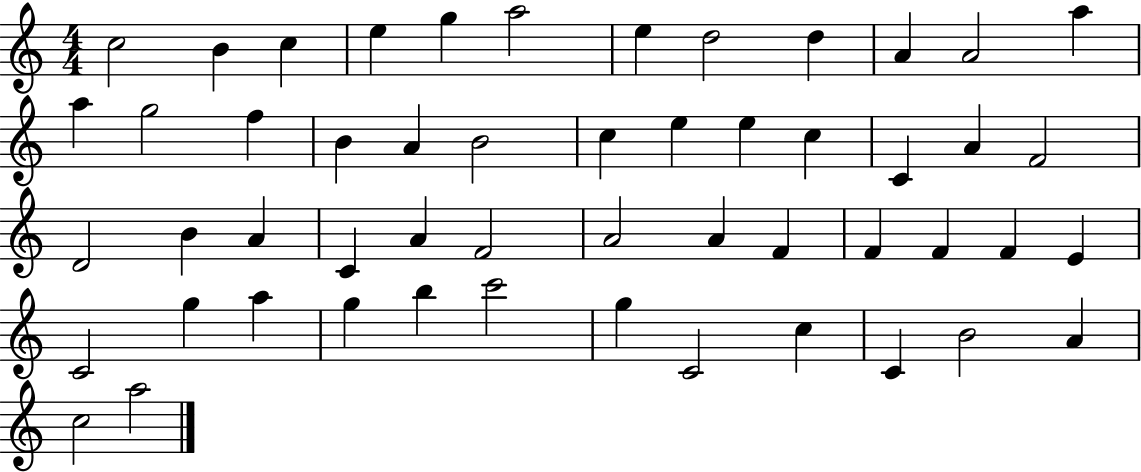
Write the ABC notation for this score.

X:1
T:
M:4/4
L:1/8
K:C
c4 B2 c2 | e2 g2 a4 | e2 d4 d2 | A2 A4 a2 |
a2 g4 f2 | B2 A2 B4 | c2 e2 e2 c2 | C2 A2 F4 |
D4 B2 A2 | C2 A2 F4 | A4 A2 F2 | F2 F2 F2 E2 |
C4 g2 a2 | g2 b2 c'4 | g2 C4 c2 | C2 B4 A2 |
c4 a4 |]